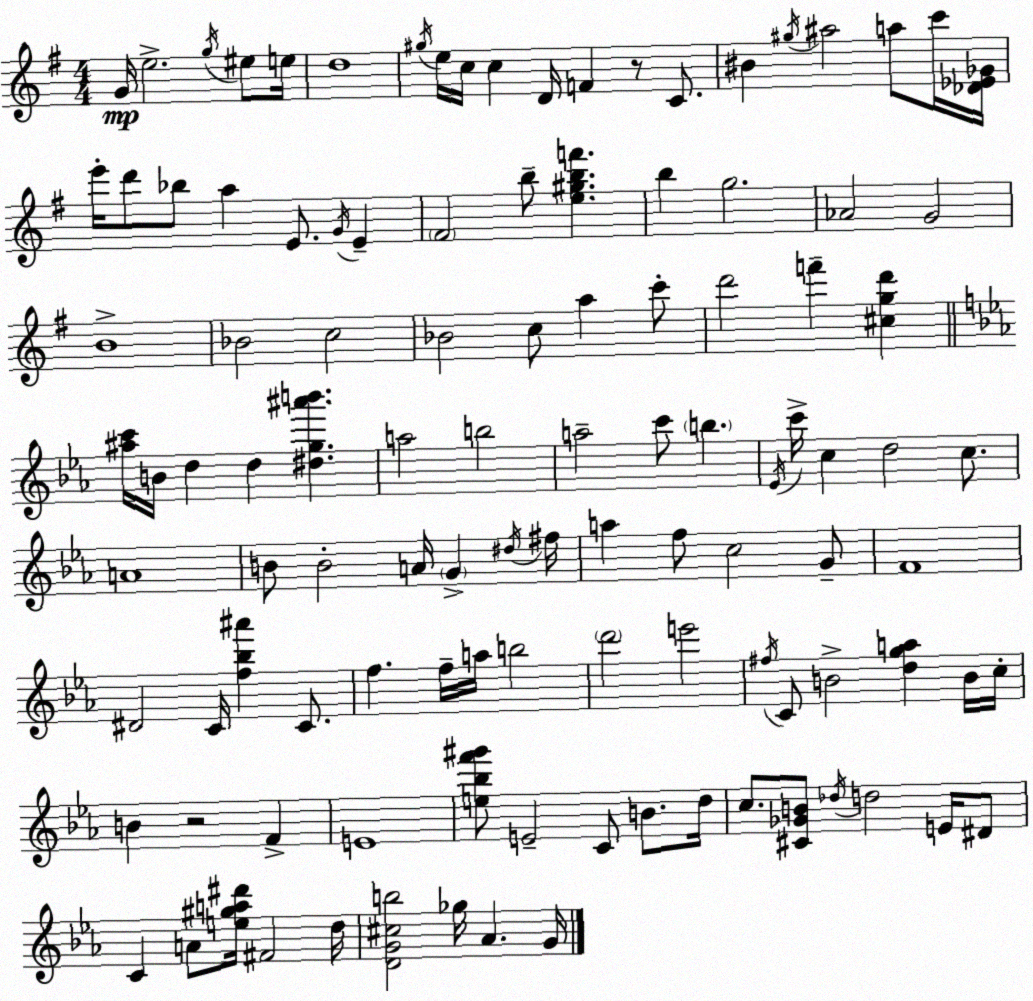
X:1
T:
M:4/4
L:1/8
K:G
!mp!G/2 !accent!e6 {/g/2} ^e =e/2 | d8 | {/^g/2} e/2 c/2 c2 D/2 =F2 z C3/2 | ^B2 {/^g/2} ^a4 =a c'/2 [_D_E_G]/2 |
.e'/2 d' _b a2 E3/2 {/G/2} !tenuto!E2 | F4 !tenuto!b [e^gb=f']3 | b2 g6 | _A4 G4 |
!accent!B8 | _B4 c4 | _B4 c a2 .c' | d'4 !tenuto!=f'2 [^cgd']2 ||
K:Eb
[^ac']/2 =B/2 d2 d2 [^dg^a'=b']3 | =a4 =b4 | !tenuto!=a4 c' =b3 | {/E/2} !accent!c'/2 c2 d4 c3/2 |
=A8 | =B .=B4 =A/2 !accent!G2 {/^d/2} ^f/2 | =a2 f c4 !tenuto!G | F8 |
^D4 C/2 [fb^a']2 C3/2 | f3 !tenuto!f/2 =a/2 =b4 | d'4 =e'4 | {/^f/2} C !accent!=B4 [dg=a]2 =B/2 .c/2 |
=B2 z4 !accent!F2 | =E8 | [=ebf'^g'] !tenuto!=E4 C =B3/2 d/2 | c3/2 [^C_G=B] {/_d/2} =d4 =E/2 ^D |
C2 =A [=e^g=a^d']/2 ^F4 =d/2 | [DG^c=b]4 _g/2 A3 =G/2 |]